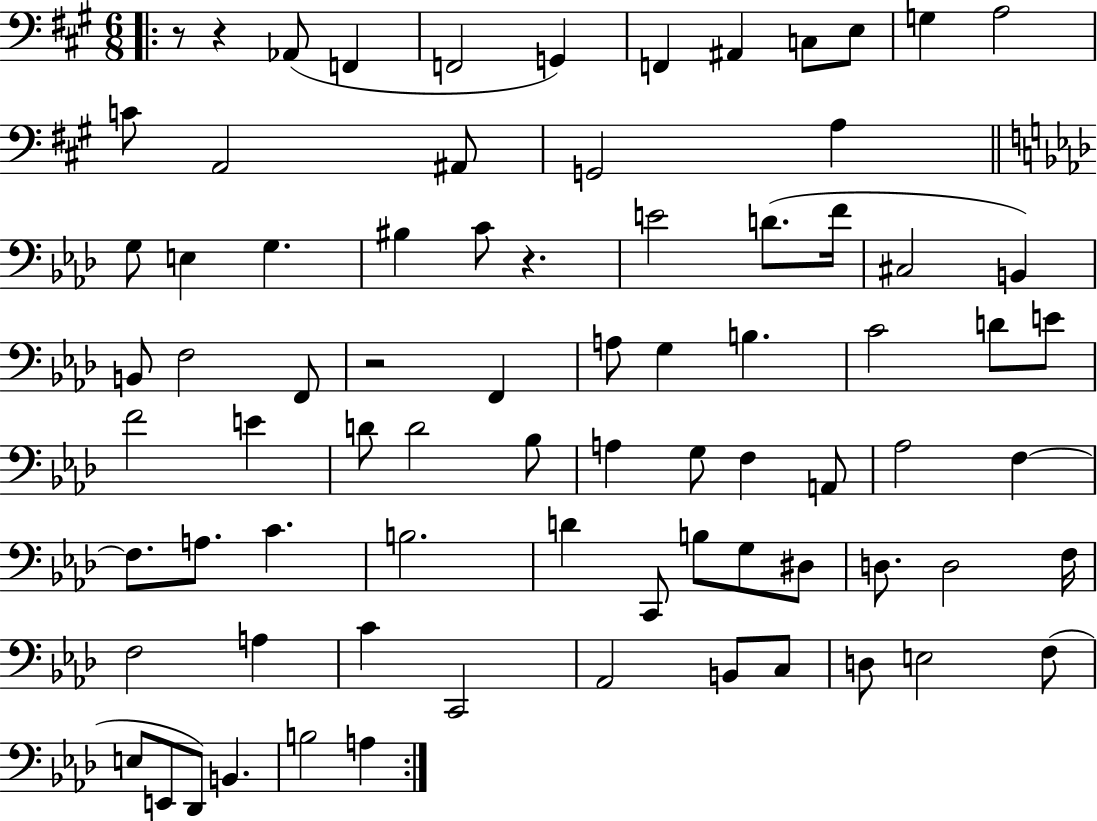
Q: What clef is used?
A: bass